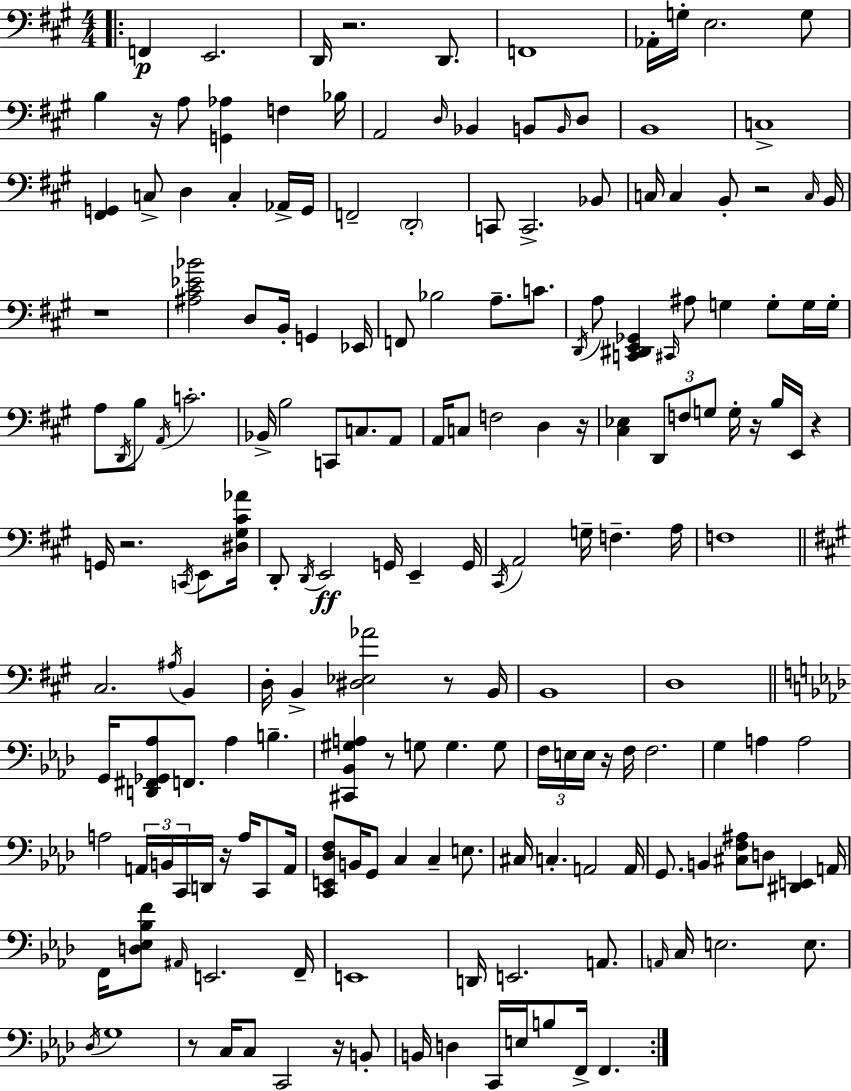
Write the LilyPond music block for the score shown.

{
  \clef bass
  \numericTimeSignature
  \time 4/4
  \key a \major
  \repeat volta 2 { \bar ".|:" f,4\p e,2. | d,16 r2. d,8. | f,1 | aes,16-. g16-. e2. g8 | \break b4 r16 a8 <g, aes>4 f4 bes16 | a,2 \grace { d16 } bes,4 b,8 \grace { b,16 } d8 | b,1 | c1-> | \break <fis, g,>4 c8-> d4 c4-. aes,16-> g,16 | f,2-- \parenthesize d,2-. | c,8 c,2.-> bes,8 | c16 c4 b,8-. r2 \grace { c16 } b,16 | \break r1 | <ais cis' ees' bes'>2 d8 b,16-. g,4 ees,16 | f,8 bes2 a8.-- c'8. | \acciaccatura { d,16 } a8 <c, dis, e, ges,>4 \grace { cis,16 } ais8 g4 g8-. g16 g16-. | \break a8 \acciaccatura { d,16 } b8 \acciaccatura { a,16 } c'2.-. | bes,16-> b2 c,8 c8. a,8 | a,16 c8 f2 d4 r16 | <cis ees>4 \tuplet 3/2 { d,8 f8 g8 } g16-. r16 b16 e,16 r4 | \break g,16 r2. \acciaccatura { c,16 } e,8 <dis gis cis' aes'>16 | d,8-. \acciaccatura { d,16 } e,2\ff g,16 e,4-- g,16 | \acciaccatura { cis,16 } a,2 g16-- f4.-- a16 | f1 | \break \bar "||" \break \key a \major cis2. \acciaccatura { ais16 } b,4 | d16-. b,4-> <dis ees aes'>2 r8 b,16 | b,1 | d1 | \break \bar "||" \break \key aes \major g,16 <d, fis, ges, aes>8 f,8. aes4 b4.-- | <cis, bes, gis a>4 r8 g8 g4. g8 | \tuplet 3/2 { f16 e16 e16 } r16 f16 f2. | g4 a4 a2 | \break a2 \tuplet 3/2 { a,16 b,16 c,16 } d,16 r16 a16 c,8 a,16 | <c, e, des f>8 b,16 g,8 c4 c4-- e8. | cis16 c4.-. a,2 a,16 | g,8. b,4 <cis f ais>8 d8 <dis, e,>4 a,16 | \break f,16 <d ees bes f'>8 \grace { ais,16 } e,2. f,16-- | e,1 | d,16 e,2. a,8. | \grace { a,16 } c16 e2. e8. | \break \acciaccatura { des16 } g1 | r8 c16 c8 c,2 r16 b,8-. | b,16 d4 c,16 e16 b8 f,16-> f,4. | }
}